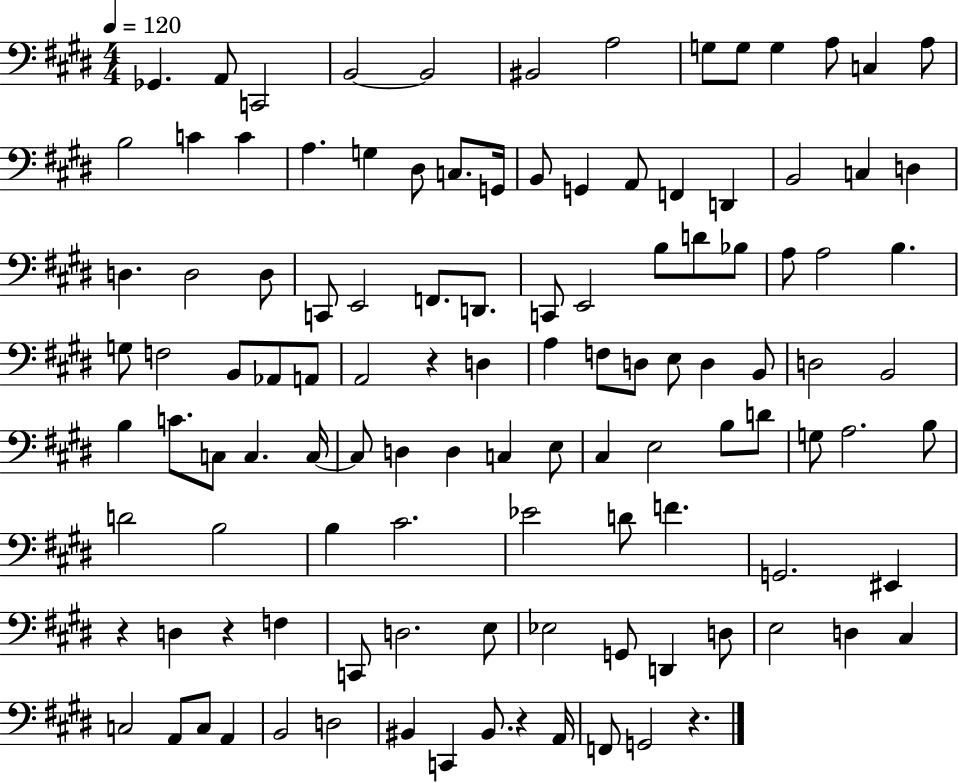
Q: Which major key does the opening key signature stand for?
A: E major